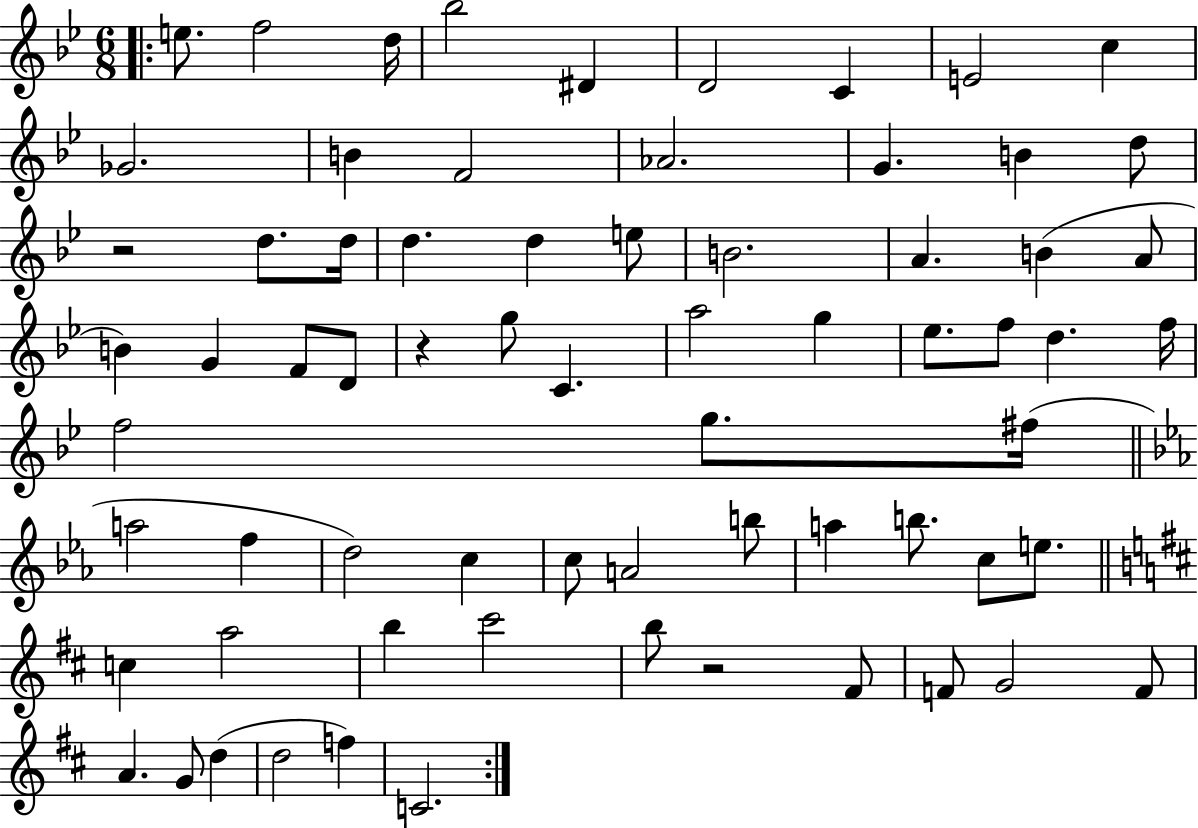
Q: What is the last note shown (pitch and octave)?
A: C4